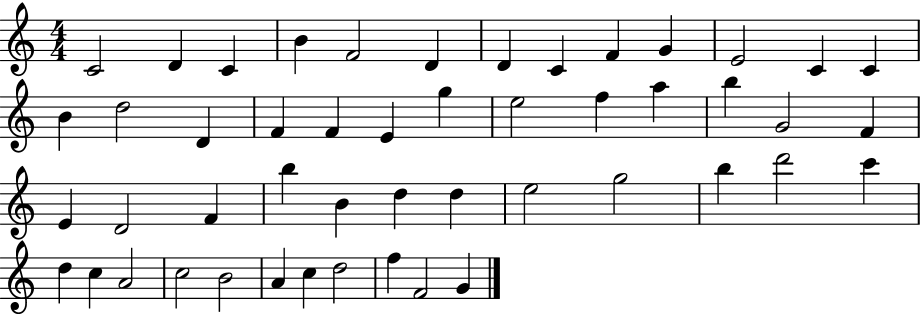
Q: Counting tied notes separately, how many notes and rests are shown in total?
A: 49